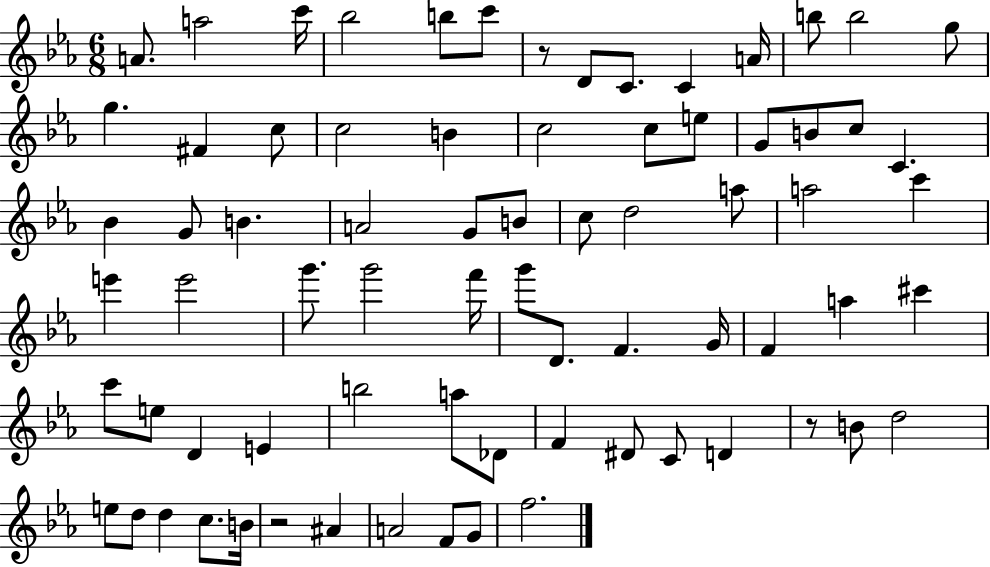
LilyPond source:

{
  \clef treble
  \numericTimeSignature
  \time 6/8
  \key ees \major
  a'8. a''2 c'''16 | bes''2 b''8 c'''8 | r8 d'8 c'8. c'4 a'16 | b''8 b''2 g''8 | \break g''4. fis'4 c''8 | c''2 b'4 | c''2 c''8 e''8 | g'8 b'8 c''8 c'4. | \break bes'4 g'8 b'4. | a'2 g'8 b'8 | c''8 d''2 a''8 | a''2 c'''4 | \break e'''4 e'''2 | g'''8. g'''2 f'''16 | g'''8 d'8. f'4. g'16 | f'4 a''4 cis'''4 | \break c'''8 e''8 d'4 e'4 | b''2 a''8 des'8 | f'4 dis'8 c'8 d'4 | r8 b'8 d''2 | \break e''8 d''8 d''4 c''8. b'16 | r2 ais'4 | a'2 f'8 g'8 | f''2. | \break \bar "|."
}